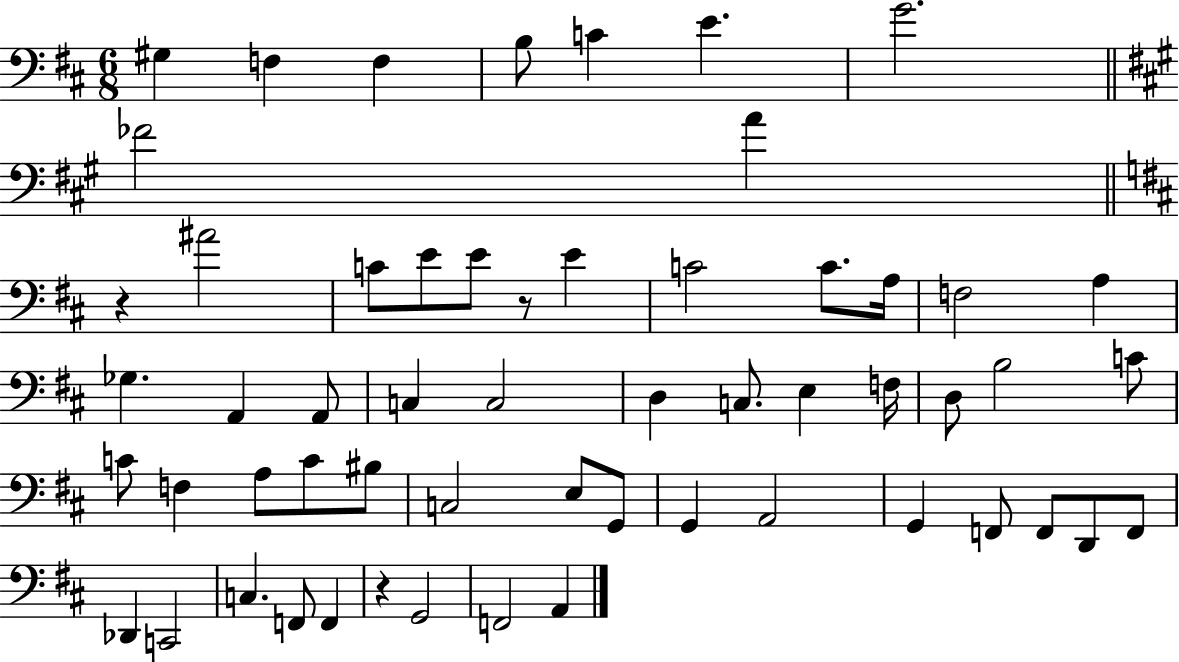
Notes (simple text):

G#3/q F3/q F3/q B3/e C4/q E4/q. G4/h. Fb4/h A4/q R/q A#4/h C4/e E4/e E4/e R/e E4/q C4/h C4/e. A3/s F3/h A3/q Gb3/q. A2/q A2/e C3/q C3/h D3/q C3/e. E3/q F3/s D3/e B3/h C4/e C4/e F3/q A3/e C4/e B#3/e C3/h E3/e G2/e G2/q A2/h G2/q F2/e F2/e D2/e F2/e Db2/q C2/h C3/q. F2/e F2/q R/q G2/h F2/h A2/q